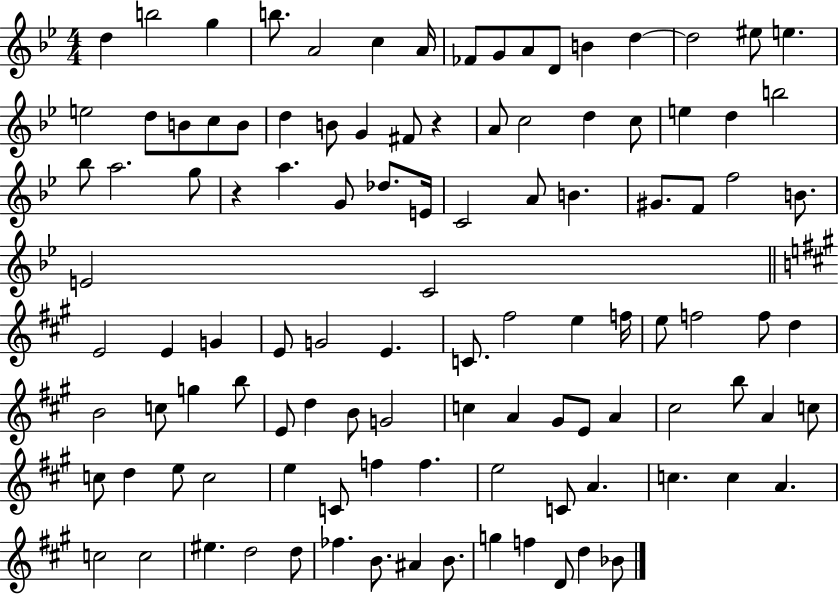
D5/q B5/h G5/q B5/e. A4/h C5/q A4/s Fb4/e G4/e A4/e D4/e B4/q D5/q D5/h E#5/e E5/q. E5/h D5/e B4/e C5/e B4/e D5/q B4/e G4/q F#4/e R/q A4/e C5/h D5/q C5/e E5/q D5/q B5/h Bb5/e A5/h. G5/e R/q A5/q. G4/e Db5/e. E4/s C4/h A4/e B4/q. G#4/e. F4/e F5/h B4/e. E4/h C4/h E4/h E4/q G4/q E4/e G4/h E4/q. C4/e. F#5/h E5/q F5/s E5/e F5/h F5/e D5/q B4/h C5/e G5/q B5/e E4/e D5/q B4/e G4/h C5/q A4/q G#4/e E4/e A4/q C#5/h B5/e A4/q C5/e C5/e D5/q E5/e C5/h E5/q C4/e F5/q F5/q. E5/h C4/e A4/q. C5/q. C5/q A4/q. C5/h C5/h E#5/q. D5/h D5/e Fb5/q. B4/e. A#4/q B4/e. G5/q F5/q D4/e D5/q Bb4/e